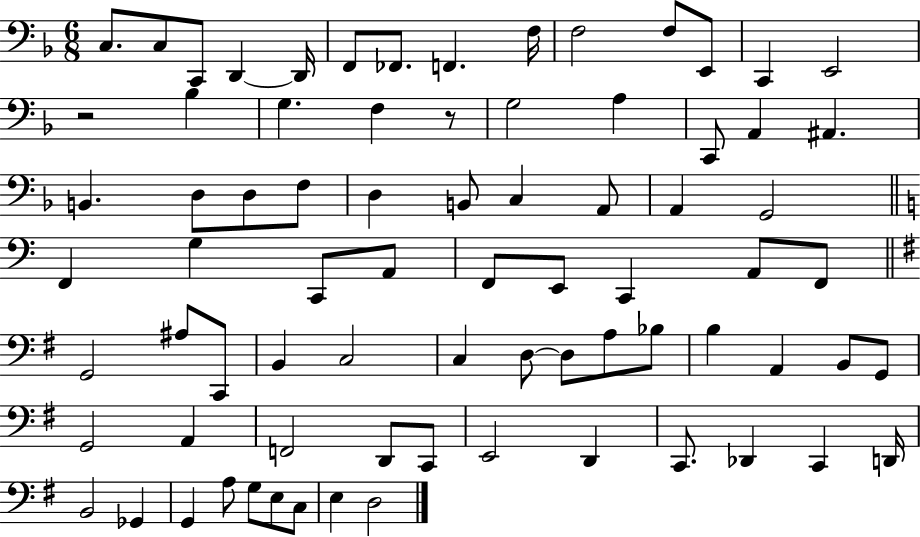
C3/e. C3/e C2/e D2/q D2/s F2/e Fb2/e. F2/q. F3/s F3/h F3/e E2/e C2/q E2/h R/h Bb3/q G3/q. F3/q R/e G3/h A3/q C2/e A2/q A#2/q. B2/q. D3/e D3/e F3/e D3/q B2/e C3/q A2/e A2/q G2/h F2/q G3/q C2/e A2/e F2/e E2/e C2/q A2/e F2/e G2/h A#3/e C2/e B2/q C3/h C3/q D3/e D3/e A3/e Bb3/e B3/q A2/q B2/e G2/e G2/h A2/q F2/h D2/e C2/e E2/h D2/q C2/e. Db2/q C2/q D2/s B2/h Gb2/q G2/q A3/e G3/e E3/e C3/e E3/q D3/h